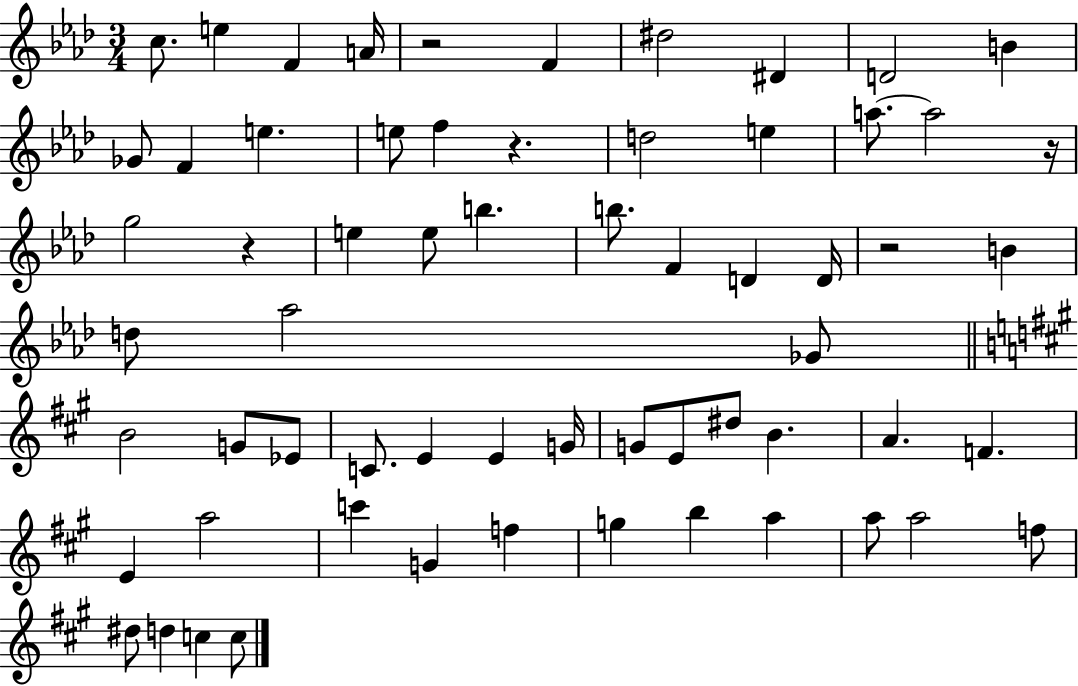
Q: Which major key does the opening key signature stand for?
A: Ab major